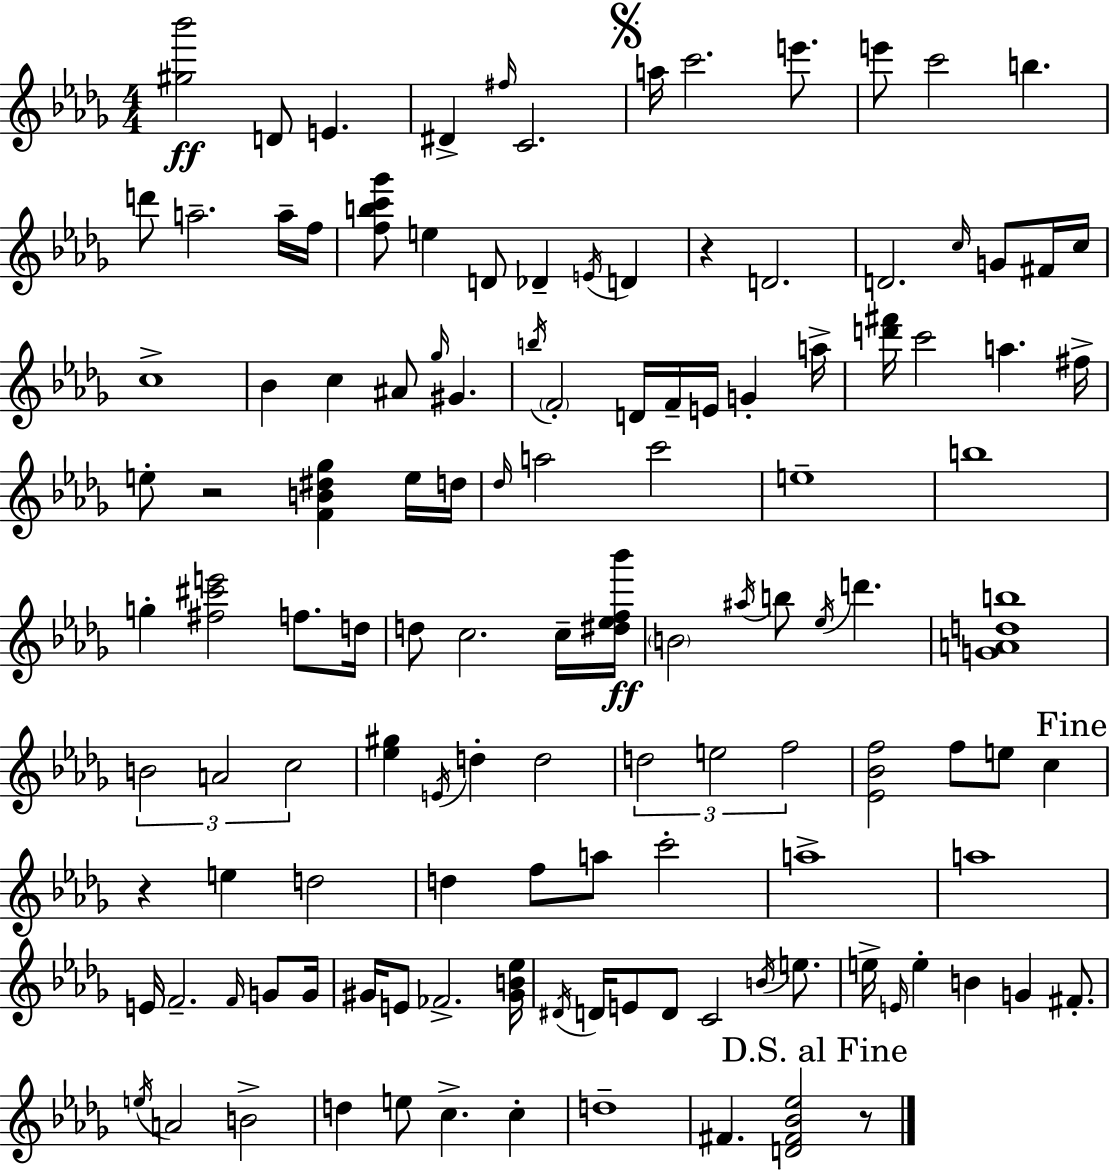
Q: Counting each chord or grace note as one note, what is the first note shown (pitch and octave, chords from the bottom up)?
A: [G#5,Bb6]